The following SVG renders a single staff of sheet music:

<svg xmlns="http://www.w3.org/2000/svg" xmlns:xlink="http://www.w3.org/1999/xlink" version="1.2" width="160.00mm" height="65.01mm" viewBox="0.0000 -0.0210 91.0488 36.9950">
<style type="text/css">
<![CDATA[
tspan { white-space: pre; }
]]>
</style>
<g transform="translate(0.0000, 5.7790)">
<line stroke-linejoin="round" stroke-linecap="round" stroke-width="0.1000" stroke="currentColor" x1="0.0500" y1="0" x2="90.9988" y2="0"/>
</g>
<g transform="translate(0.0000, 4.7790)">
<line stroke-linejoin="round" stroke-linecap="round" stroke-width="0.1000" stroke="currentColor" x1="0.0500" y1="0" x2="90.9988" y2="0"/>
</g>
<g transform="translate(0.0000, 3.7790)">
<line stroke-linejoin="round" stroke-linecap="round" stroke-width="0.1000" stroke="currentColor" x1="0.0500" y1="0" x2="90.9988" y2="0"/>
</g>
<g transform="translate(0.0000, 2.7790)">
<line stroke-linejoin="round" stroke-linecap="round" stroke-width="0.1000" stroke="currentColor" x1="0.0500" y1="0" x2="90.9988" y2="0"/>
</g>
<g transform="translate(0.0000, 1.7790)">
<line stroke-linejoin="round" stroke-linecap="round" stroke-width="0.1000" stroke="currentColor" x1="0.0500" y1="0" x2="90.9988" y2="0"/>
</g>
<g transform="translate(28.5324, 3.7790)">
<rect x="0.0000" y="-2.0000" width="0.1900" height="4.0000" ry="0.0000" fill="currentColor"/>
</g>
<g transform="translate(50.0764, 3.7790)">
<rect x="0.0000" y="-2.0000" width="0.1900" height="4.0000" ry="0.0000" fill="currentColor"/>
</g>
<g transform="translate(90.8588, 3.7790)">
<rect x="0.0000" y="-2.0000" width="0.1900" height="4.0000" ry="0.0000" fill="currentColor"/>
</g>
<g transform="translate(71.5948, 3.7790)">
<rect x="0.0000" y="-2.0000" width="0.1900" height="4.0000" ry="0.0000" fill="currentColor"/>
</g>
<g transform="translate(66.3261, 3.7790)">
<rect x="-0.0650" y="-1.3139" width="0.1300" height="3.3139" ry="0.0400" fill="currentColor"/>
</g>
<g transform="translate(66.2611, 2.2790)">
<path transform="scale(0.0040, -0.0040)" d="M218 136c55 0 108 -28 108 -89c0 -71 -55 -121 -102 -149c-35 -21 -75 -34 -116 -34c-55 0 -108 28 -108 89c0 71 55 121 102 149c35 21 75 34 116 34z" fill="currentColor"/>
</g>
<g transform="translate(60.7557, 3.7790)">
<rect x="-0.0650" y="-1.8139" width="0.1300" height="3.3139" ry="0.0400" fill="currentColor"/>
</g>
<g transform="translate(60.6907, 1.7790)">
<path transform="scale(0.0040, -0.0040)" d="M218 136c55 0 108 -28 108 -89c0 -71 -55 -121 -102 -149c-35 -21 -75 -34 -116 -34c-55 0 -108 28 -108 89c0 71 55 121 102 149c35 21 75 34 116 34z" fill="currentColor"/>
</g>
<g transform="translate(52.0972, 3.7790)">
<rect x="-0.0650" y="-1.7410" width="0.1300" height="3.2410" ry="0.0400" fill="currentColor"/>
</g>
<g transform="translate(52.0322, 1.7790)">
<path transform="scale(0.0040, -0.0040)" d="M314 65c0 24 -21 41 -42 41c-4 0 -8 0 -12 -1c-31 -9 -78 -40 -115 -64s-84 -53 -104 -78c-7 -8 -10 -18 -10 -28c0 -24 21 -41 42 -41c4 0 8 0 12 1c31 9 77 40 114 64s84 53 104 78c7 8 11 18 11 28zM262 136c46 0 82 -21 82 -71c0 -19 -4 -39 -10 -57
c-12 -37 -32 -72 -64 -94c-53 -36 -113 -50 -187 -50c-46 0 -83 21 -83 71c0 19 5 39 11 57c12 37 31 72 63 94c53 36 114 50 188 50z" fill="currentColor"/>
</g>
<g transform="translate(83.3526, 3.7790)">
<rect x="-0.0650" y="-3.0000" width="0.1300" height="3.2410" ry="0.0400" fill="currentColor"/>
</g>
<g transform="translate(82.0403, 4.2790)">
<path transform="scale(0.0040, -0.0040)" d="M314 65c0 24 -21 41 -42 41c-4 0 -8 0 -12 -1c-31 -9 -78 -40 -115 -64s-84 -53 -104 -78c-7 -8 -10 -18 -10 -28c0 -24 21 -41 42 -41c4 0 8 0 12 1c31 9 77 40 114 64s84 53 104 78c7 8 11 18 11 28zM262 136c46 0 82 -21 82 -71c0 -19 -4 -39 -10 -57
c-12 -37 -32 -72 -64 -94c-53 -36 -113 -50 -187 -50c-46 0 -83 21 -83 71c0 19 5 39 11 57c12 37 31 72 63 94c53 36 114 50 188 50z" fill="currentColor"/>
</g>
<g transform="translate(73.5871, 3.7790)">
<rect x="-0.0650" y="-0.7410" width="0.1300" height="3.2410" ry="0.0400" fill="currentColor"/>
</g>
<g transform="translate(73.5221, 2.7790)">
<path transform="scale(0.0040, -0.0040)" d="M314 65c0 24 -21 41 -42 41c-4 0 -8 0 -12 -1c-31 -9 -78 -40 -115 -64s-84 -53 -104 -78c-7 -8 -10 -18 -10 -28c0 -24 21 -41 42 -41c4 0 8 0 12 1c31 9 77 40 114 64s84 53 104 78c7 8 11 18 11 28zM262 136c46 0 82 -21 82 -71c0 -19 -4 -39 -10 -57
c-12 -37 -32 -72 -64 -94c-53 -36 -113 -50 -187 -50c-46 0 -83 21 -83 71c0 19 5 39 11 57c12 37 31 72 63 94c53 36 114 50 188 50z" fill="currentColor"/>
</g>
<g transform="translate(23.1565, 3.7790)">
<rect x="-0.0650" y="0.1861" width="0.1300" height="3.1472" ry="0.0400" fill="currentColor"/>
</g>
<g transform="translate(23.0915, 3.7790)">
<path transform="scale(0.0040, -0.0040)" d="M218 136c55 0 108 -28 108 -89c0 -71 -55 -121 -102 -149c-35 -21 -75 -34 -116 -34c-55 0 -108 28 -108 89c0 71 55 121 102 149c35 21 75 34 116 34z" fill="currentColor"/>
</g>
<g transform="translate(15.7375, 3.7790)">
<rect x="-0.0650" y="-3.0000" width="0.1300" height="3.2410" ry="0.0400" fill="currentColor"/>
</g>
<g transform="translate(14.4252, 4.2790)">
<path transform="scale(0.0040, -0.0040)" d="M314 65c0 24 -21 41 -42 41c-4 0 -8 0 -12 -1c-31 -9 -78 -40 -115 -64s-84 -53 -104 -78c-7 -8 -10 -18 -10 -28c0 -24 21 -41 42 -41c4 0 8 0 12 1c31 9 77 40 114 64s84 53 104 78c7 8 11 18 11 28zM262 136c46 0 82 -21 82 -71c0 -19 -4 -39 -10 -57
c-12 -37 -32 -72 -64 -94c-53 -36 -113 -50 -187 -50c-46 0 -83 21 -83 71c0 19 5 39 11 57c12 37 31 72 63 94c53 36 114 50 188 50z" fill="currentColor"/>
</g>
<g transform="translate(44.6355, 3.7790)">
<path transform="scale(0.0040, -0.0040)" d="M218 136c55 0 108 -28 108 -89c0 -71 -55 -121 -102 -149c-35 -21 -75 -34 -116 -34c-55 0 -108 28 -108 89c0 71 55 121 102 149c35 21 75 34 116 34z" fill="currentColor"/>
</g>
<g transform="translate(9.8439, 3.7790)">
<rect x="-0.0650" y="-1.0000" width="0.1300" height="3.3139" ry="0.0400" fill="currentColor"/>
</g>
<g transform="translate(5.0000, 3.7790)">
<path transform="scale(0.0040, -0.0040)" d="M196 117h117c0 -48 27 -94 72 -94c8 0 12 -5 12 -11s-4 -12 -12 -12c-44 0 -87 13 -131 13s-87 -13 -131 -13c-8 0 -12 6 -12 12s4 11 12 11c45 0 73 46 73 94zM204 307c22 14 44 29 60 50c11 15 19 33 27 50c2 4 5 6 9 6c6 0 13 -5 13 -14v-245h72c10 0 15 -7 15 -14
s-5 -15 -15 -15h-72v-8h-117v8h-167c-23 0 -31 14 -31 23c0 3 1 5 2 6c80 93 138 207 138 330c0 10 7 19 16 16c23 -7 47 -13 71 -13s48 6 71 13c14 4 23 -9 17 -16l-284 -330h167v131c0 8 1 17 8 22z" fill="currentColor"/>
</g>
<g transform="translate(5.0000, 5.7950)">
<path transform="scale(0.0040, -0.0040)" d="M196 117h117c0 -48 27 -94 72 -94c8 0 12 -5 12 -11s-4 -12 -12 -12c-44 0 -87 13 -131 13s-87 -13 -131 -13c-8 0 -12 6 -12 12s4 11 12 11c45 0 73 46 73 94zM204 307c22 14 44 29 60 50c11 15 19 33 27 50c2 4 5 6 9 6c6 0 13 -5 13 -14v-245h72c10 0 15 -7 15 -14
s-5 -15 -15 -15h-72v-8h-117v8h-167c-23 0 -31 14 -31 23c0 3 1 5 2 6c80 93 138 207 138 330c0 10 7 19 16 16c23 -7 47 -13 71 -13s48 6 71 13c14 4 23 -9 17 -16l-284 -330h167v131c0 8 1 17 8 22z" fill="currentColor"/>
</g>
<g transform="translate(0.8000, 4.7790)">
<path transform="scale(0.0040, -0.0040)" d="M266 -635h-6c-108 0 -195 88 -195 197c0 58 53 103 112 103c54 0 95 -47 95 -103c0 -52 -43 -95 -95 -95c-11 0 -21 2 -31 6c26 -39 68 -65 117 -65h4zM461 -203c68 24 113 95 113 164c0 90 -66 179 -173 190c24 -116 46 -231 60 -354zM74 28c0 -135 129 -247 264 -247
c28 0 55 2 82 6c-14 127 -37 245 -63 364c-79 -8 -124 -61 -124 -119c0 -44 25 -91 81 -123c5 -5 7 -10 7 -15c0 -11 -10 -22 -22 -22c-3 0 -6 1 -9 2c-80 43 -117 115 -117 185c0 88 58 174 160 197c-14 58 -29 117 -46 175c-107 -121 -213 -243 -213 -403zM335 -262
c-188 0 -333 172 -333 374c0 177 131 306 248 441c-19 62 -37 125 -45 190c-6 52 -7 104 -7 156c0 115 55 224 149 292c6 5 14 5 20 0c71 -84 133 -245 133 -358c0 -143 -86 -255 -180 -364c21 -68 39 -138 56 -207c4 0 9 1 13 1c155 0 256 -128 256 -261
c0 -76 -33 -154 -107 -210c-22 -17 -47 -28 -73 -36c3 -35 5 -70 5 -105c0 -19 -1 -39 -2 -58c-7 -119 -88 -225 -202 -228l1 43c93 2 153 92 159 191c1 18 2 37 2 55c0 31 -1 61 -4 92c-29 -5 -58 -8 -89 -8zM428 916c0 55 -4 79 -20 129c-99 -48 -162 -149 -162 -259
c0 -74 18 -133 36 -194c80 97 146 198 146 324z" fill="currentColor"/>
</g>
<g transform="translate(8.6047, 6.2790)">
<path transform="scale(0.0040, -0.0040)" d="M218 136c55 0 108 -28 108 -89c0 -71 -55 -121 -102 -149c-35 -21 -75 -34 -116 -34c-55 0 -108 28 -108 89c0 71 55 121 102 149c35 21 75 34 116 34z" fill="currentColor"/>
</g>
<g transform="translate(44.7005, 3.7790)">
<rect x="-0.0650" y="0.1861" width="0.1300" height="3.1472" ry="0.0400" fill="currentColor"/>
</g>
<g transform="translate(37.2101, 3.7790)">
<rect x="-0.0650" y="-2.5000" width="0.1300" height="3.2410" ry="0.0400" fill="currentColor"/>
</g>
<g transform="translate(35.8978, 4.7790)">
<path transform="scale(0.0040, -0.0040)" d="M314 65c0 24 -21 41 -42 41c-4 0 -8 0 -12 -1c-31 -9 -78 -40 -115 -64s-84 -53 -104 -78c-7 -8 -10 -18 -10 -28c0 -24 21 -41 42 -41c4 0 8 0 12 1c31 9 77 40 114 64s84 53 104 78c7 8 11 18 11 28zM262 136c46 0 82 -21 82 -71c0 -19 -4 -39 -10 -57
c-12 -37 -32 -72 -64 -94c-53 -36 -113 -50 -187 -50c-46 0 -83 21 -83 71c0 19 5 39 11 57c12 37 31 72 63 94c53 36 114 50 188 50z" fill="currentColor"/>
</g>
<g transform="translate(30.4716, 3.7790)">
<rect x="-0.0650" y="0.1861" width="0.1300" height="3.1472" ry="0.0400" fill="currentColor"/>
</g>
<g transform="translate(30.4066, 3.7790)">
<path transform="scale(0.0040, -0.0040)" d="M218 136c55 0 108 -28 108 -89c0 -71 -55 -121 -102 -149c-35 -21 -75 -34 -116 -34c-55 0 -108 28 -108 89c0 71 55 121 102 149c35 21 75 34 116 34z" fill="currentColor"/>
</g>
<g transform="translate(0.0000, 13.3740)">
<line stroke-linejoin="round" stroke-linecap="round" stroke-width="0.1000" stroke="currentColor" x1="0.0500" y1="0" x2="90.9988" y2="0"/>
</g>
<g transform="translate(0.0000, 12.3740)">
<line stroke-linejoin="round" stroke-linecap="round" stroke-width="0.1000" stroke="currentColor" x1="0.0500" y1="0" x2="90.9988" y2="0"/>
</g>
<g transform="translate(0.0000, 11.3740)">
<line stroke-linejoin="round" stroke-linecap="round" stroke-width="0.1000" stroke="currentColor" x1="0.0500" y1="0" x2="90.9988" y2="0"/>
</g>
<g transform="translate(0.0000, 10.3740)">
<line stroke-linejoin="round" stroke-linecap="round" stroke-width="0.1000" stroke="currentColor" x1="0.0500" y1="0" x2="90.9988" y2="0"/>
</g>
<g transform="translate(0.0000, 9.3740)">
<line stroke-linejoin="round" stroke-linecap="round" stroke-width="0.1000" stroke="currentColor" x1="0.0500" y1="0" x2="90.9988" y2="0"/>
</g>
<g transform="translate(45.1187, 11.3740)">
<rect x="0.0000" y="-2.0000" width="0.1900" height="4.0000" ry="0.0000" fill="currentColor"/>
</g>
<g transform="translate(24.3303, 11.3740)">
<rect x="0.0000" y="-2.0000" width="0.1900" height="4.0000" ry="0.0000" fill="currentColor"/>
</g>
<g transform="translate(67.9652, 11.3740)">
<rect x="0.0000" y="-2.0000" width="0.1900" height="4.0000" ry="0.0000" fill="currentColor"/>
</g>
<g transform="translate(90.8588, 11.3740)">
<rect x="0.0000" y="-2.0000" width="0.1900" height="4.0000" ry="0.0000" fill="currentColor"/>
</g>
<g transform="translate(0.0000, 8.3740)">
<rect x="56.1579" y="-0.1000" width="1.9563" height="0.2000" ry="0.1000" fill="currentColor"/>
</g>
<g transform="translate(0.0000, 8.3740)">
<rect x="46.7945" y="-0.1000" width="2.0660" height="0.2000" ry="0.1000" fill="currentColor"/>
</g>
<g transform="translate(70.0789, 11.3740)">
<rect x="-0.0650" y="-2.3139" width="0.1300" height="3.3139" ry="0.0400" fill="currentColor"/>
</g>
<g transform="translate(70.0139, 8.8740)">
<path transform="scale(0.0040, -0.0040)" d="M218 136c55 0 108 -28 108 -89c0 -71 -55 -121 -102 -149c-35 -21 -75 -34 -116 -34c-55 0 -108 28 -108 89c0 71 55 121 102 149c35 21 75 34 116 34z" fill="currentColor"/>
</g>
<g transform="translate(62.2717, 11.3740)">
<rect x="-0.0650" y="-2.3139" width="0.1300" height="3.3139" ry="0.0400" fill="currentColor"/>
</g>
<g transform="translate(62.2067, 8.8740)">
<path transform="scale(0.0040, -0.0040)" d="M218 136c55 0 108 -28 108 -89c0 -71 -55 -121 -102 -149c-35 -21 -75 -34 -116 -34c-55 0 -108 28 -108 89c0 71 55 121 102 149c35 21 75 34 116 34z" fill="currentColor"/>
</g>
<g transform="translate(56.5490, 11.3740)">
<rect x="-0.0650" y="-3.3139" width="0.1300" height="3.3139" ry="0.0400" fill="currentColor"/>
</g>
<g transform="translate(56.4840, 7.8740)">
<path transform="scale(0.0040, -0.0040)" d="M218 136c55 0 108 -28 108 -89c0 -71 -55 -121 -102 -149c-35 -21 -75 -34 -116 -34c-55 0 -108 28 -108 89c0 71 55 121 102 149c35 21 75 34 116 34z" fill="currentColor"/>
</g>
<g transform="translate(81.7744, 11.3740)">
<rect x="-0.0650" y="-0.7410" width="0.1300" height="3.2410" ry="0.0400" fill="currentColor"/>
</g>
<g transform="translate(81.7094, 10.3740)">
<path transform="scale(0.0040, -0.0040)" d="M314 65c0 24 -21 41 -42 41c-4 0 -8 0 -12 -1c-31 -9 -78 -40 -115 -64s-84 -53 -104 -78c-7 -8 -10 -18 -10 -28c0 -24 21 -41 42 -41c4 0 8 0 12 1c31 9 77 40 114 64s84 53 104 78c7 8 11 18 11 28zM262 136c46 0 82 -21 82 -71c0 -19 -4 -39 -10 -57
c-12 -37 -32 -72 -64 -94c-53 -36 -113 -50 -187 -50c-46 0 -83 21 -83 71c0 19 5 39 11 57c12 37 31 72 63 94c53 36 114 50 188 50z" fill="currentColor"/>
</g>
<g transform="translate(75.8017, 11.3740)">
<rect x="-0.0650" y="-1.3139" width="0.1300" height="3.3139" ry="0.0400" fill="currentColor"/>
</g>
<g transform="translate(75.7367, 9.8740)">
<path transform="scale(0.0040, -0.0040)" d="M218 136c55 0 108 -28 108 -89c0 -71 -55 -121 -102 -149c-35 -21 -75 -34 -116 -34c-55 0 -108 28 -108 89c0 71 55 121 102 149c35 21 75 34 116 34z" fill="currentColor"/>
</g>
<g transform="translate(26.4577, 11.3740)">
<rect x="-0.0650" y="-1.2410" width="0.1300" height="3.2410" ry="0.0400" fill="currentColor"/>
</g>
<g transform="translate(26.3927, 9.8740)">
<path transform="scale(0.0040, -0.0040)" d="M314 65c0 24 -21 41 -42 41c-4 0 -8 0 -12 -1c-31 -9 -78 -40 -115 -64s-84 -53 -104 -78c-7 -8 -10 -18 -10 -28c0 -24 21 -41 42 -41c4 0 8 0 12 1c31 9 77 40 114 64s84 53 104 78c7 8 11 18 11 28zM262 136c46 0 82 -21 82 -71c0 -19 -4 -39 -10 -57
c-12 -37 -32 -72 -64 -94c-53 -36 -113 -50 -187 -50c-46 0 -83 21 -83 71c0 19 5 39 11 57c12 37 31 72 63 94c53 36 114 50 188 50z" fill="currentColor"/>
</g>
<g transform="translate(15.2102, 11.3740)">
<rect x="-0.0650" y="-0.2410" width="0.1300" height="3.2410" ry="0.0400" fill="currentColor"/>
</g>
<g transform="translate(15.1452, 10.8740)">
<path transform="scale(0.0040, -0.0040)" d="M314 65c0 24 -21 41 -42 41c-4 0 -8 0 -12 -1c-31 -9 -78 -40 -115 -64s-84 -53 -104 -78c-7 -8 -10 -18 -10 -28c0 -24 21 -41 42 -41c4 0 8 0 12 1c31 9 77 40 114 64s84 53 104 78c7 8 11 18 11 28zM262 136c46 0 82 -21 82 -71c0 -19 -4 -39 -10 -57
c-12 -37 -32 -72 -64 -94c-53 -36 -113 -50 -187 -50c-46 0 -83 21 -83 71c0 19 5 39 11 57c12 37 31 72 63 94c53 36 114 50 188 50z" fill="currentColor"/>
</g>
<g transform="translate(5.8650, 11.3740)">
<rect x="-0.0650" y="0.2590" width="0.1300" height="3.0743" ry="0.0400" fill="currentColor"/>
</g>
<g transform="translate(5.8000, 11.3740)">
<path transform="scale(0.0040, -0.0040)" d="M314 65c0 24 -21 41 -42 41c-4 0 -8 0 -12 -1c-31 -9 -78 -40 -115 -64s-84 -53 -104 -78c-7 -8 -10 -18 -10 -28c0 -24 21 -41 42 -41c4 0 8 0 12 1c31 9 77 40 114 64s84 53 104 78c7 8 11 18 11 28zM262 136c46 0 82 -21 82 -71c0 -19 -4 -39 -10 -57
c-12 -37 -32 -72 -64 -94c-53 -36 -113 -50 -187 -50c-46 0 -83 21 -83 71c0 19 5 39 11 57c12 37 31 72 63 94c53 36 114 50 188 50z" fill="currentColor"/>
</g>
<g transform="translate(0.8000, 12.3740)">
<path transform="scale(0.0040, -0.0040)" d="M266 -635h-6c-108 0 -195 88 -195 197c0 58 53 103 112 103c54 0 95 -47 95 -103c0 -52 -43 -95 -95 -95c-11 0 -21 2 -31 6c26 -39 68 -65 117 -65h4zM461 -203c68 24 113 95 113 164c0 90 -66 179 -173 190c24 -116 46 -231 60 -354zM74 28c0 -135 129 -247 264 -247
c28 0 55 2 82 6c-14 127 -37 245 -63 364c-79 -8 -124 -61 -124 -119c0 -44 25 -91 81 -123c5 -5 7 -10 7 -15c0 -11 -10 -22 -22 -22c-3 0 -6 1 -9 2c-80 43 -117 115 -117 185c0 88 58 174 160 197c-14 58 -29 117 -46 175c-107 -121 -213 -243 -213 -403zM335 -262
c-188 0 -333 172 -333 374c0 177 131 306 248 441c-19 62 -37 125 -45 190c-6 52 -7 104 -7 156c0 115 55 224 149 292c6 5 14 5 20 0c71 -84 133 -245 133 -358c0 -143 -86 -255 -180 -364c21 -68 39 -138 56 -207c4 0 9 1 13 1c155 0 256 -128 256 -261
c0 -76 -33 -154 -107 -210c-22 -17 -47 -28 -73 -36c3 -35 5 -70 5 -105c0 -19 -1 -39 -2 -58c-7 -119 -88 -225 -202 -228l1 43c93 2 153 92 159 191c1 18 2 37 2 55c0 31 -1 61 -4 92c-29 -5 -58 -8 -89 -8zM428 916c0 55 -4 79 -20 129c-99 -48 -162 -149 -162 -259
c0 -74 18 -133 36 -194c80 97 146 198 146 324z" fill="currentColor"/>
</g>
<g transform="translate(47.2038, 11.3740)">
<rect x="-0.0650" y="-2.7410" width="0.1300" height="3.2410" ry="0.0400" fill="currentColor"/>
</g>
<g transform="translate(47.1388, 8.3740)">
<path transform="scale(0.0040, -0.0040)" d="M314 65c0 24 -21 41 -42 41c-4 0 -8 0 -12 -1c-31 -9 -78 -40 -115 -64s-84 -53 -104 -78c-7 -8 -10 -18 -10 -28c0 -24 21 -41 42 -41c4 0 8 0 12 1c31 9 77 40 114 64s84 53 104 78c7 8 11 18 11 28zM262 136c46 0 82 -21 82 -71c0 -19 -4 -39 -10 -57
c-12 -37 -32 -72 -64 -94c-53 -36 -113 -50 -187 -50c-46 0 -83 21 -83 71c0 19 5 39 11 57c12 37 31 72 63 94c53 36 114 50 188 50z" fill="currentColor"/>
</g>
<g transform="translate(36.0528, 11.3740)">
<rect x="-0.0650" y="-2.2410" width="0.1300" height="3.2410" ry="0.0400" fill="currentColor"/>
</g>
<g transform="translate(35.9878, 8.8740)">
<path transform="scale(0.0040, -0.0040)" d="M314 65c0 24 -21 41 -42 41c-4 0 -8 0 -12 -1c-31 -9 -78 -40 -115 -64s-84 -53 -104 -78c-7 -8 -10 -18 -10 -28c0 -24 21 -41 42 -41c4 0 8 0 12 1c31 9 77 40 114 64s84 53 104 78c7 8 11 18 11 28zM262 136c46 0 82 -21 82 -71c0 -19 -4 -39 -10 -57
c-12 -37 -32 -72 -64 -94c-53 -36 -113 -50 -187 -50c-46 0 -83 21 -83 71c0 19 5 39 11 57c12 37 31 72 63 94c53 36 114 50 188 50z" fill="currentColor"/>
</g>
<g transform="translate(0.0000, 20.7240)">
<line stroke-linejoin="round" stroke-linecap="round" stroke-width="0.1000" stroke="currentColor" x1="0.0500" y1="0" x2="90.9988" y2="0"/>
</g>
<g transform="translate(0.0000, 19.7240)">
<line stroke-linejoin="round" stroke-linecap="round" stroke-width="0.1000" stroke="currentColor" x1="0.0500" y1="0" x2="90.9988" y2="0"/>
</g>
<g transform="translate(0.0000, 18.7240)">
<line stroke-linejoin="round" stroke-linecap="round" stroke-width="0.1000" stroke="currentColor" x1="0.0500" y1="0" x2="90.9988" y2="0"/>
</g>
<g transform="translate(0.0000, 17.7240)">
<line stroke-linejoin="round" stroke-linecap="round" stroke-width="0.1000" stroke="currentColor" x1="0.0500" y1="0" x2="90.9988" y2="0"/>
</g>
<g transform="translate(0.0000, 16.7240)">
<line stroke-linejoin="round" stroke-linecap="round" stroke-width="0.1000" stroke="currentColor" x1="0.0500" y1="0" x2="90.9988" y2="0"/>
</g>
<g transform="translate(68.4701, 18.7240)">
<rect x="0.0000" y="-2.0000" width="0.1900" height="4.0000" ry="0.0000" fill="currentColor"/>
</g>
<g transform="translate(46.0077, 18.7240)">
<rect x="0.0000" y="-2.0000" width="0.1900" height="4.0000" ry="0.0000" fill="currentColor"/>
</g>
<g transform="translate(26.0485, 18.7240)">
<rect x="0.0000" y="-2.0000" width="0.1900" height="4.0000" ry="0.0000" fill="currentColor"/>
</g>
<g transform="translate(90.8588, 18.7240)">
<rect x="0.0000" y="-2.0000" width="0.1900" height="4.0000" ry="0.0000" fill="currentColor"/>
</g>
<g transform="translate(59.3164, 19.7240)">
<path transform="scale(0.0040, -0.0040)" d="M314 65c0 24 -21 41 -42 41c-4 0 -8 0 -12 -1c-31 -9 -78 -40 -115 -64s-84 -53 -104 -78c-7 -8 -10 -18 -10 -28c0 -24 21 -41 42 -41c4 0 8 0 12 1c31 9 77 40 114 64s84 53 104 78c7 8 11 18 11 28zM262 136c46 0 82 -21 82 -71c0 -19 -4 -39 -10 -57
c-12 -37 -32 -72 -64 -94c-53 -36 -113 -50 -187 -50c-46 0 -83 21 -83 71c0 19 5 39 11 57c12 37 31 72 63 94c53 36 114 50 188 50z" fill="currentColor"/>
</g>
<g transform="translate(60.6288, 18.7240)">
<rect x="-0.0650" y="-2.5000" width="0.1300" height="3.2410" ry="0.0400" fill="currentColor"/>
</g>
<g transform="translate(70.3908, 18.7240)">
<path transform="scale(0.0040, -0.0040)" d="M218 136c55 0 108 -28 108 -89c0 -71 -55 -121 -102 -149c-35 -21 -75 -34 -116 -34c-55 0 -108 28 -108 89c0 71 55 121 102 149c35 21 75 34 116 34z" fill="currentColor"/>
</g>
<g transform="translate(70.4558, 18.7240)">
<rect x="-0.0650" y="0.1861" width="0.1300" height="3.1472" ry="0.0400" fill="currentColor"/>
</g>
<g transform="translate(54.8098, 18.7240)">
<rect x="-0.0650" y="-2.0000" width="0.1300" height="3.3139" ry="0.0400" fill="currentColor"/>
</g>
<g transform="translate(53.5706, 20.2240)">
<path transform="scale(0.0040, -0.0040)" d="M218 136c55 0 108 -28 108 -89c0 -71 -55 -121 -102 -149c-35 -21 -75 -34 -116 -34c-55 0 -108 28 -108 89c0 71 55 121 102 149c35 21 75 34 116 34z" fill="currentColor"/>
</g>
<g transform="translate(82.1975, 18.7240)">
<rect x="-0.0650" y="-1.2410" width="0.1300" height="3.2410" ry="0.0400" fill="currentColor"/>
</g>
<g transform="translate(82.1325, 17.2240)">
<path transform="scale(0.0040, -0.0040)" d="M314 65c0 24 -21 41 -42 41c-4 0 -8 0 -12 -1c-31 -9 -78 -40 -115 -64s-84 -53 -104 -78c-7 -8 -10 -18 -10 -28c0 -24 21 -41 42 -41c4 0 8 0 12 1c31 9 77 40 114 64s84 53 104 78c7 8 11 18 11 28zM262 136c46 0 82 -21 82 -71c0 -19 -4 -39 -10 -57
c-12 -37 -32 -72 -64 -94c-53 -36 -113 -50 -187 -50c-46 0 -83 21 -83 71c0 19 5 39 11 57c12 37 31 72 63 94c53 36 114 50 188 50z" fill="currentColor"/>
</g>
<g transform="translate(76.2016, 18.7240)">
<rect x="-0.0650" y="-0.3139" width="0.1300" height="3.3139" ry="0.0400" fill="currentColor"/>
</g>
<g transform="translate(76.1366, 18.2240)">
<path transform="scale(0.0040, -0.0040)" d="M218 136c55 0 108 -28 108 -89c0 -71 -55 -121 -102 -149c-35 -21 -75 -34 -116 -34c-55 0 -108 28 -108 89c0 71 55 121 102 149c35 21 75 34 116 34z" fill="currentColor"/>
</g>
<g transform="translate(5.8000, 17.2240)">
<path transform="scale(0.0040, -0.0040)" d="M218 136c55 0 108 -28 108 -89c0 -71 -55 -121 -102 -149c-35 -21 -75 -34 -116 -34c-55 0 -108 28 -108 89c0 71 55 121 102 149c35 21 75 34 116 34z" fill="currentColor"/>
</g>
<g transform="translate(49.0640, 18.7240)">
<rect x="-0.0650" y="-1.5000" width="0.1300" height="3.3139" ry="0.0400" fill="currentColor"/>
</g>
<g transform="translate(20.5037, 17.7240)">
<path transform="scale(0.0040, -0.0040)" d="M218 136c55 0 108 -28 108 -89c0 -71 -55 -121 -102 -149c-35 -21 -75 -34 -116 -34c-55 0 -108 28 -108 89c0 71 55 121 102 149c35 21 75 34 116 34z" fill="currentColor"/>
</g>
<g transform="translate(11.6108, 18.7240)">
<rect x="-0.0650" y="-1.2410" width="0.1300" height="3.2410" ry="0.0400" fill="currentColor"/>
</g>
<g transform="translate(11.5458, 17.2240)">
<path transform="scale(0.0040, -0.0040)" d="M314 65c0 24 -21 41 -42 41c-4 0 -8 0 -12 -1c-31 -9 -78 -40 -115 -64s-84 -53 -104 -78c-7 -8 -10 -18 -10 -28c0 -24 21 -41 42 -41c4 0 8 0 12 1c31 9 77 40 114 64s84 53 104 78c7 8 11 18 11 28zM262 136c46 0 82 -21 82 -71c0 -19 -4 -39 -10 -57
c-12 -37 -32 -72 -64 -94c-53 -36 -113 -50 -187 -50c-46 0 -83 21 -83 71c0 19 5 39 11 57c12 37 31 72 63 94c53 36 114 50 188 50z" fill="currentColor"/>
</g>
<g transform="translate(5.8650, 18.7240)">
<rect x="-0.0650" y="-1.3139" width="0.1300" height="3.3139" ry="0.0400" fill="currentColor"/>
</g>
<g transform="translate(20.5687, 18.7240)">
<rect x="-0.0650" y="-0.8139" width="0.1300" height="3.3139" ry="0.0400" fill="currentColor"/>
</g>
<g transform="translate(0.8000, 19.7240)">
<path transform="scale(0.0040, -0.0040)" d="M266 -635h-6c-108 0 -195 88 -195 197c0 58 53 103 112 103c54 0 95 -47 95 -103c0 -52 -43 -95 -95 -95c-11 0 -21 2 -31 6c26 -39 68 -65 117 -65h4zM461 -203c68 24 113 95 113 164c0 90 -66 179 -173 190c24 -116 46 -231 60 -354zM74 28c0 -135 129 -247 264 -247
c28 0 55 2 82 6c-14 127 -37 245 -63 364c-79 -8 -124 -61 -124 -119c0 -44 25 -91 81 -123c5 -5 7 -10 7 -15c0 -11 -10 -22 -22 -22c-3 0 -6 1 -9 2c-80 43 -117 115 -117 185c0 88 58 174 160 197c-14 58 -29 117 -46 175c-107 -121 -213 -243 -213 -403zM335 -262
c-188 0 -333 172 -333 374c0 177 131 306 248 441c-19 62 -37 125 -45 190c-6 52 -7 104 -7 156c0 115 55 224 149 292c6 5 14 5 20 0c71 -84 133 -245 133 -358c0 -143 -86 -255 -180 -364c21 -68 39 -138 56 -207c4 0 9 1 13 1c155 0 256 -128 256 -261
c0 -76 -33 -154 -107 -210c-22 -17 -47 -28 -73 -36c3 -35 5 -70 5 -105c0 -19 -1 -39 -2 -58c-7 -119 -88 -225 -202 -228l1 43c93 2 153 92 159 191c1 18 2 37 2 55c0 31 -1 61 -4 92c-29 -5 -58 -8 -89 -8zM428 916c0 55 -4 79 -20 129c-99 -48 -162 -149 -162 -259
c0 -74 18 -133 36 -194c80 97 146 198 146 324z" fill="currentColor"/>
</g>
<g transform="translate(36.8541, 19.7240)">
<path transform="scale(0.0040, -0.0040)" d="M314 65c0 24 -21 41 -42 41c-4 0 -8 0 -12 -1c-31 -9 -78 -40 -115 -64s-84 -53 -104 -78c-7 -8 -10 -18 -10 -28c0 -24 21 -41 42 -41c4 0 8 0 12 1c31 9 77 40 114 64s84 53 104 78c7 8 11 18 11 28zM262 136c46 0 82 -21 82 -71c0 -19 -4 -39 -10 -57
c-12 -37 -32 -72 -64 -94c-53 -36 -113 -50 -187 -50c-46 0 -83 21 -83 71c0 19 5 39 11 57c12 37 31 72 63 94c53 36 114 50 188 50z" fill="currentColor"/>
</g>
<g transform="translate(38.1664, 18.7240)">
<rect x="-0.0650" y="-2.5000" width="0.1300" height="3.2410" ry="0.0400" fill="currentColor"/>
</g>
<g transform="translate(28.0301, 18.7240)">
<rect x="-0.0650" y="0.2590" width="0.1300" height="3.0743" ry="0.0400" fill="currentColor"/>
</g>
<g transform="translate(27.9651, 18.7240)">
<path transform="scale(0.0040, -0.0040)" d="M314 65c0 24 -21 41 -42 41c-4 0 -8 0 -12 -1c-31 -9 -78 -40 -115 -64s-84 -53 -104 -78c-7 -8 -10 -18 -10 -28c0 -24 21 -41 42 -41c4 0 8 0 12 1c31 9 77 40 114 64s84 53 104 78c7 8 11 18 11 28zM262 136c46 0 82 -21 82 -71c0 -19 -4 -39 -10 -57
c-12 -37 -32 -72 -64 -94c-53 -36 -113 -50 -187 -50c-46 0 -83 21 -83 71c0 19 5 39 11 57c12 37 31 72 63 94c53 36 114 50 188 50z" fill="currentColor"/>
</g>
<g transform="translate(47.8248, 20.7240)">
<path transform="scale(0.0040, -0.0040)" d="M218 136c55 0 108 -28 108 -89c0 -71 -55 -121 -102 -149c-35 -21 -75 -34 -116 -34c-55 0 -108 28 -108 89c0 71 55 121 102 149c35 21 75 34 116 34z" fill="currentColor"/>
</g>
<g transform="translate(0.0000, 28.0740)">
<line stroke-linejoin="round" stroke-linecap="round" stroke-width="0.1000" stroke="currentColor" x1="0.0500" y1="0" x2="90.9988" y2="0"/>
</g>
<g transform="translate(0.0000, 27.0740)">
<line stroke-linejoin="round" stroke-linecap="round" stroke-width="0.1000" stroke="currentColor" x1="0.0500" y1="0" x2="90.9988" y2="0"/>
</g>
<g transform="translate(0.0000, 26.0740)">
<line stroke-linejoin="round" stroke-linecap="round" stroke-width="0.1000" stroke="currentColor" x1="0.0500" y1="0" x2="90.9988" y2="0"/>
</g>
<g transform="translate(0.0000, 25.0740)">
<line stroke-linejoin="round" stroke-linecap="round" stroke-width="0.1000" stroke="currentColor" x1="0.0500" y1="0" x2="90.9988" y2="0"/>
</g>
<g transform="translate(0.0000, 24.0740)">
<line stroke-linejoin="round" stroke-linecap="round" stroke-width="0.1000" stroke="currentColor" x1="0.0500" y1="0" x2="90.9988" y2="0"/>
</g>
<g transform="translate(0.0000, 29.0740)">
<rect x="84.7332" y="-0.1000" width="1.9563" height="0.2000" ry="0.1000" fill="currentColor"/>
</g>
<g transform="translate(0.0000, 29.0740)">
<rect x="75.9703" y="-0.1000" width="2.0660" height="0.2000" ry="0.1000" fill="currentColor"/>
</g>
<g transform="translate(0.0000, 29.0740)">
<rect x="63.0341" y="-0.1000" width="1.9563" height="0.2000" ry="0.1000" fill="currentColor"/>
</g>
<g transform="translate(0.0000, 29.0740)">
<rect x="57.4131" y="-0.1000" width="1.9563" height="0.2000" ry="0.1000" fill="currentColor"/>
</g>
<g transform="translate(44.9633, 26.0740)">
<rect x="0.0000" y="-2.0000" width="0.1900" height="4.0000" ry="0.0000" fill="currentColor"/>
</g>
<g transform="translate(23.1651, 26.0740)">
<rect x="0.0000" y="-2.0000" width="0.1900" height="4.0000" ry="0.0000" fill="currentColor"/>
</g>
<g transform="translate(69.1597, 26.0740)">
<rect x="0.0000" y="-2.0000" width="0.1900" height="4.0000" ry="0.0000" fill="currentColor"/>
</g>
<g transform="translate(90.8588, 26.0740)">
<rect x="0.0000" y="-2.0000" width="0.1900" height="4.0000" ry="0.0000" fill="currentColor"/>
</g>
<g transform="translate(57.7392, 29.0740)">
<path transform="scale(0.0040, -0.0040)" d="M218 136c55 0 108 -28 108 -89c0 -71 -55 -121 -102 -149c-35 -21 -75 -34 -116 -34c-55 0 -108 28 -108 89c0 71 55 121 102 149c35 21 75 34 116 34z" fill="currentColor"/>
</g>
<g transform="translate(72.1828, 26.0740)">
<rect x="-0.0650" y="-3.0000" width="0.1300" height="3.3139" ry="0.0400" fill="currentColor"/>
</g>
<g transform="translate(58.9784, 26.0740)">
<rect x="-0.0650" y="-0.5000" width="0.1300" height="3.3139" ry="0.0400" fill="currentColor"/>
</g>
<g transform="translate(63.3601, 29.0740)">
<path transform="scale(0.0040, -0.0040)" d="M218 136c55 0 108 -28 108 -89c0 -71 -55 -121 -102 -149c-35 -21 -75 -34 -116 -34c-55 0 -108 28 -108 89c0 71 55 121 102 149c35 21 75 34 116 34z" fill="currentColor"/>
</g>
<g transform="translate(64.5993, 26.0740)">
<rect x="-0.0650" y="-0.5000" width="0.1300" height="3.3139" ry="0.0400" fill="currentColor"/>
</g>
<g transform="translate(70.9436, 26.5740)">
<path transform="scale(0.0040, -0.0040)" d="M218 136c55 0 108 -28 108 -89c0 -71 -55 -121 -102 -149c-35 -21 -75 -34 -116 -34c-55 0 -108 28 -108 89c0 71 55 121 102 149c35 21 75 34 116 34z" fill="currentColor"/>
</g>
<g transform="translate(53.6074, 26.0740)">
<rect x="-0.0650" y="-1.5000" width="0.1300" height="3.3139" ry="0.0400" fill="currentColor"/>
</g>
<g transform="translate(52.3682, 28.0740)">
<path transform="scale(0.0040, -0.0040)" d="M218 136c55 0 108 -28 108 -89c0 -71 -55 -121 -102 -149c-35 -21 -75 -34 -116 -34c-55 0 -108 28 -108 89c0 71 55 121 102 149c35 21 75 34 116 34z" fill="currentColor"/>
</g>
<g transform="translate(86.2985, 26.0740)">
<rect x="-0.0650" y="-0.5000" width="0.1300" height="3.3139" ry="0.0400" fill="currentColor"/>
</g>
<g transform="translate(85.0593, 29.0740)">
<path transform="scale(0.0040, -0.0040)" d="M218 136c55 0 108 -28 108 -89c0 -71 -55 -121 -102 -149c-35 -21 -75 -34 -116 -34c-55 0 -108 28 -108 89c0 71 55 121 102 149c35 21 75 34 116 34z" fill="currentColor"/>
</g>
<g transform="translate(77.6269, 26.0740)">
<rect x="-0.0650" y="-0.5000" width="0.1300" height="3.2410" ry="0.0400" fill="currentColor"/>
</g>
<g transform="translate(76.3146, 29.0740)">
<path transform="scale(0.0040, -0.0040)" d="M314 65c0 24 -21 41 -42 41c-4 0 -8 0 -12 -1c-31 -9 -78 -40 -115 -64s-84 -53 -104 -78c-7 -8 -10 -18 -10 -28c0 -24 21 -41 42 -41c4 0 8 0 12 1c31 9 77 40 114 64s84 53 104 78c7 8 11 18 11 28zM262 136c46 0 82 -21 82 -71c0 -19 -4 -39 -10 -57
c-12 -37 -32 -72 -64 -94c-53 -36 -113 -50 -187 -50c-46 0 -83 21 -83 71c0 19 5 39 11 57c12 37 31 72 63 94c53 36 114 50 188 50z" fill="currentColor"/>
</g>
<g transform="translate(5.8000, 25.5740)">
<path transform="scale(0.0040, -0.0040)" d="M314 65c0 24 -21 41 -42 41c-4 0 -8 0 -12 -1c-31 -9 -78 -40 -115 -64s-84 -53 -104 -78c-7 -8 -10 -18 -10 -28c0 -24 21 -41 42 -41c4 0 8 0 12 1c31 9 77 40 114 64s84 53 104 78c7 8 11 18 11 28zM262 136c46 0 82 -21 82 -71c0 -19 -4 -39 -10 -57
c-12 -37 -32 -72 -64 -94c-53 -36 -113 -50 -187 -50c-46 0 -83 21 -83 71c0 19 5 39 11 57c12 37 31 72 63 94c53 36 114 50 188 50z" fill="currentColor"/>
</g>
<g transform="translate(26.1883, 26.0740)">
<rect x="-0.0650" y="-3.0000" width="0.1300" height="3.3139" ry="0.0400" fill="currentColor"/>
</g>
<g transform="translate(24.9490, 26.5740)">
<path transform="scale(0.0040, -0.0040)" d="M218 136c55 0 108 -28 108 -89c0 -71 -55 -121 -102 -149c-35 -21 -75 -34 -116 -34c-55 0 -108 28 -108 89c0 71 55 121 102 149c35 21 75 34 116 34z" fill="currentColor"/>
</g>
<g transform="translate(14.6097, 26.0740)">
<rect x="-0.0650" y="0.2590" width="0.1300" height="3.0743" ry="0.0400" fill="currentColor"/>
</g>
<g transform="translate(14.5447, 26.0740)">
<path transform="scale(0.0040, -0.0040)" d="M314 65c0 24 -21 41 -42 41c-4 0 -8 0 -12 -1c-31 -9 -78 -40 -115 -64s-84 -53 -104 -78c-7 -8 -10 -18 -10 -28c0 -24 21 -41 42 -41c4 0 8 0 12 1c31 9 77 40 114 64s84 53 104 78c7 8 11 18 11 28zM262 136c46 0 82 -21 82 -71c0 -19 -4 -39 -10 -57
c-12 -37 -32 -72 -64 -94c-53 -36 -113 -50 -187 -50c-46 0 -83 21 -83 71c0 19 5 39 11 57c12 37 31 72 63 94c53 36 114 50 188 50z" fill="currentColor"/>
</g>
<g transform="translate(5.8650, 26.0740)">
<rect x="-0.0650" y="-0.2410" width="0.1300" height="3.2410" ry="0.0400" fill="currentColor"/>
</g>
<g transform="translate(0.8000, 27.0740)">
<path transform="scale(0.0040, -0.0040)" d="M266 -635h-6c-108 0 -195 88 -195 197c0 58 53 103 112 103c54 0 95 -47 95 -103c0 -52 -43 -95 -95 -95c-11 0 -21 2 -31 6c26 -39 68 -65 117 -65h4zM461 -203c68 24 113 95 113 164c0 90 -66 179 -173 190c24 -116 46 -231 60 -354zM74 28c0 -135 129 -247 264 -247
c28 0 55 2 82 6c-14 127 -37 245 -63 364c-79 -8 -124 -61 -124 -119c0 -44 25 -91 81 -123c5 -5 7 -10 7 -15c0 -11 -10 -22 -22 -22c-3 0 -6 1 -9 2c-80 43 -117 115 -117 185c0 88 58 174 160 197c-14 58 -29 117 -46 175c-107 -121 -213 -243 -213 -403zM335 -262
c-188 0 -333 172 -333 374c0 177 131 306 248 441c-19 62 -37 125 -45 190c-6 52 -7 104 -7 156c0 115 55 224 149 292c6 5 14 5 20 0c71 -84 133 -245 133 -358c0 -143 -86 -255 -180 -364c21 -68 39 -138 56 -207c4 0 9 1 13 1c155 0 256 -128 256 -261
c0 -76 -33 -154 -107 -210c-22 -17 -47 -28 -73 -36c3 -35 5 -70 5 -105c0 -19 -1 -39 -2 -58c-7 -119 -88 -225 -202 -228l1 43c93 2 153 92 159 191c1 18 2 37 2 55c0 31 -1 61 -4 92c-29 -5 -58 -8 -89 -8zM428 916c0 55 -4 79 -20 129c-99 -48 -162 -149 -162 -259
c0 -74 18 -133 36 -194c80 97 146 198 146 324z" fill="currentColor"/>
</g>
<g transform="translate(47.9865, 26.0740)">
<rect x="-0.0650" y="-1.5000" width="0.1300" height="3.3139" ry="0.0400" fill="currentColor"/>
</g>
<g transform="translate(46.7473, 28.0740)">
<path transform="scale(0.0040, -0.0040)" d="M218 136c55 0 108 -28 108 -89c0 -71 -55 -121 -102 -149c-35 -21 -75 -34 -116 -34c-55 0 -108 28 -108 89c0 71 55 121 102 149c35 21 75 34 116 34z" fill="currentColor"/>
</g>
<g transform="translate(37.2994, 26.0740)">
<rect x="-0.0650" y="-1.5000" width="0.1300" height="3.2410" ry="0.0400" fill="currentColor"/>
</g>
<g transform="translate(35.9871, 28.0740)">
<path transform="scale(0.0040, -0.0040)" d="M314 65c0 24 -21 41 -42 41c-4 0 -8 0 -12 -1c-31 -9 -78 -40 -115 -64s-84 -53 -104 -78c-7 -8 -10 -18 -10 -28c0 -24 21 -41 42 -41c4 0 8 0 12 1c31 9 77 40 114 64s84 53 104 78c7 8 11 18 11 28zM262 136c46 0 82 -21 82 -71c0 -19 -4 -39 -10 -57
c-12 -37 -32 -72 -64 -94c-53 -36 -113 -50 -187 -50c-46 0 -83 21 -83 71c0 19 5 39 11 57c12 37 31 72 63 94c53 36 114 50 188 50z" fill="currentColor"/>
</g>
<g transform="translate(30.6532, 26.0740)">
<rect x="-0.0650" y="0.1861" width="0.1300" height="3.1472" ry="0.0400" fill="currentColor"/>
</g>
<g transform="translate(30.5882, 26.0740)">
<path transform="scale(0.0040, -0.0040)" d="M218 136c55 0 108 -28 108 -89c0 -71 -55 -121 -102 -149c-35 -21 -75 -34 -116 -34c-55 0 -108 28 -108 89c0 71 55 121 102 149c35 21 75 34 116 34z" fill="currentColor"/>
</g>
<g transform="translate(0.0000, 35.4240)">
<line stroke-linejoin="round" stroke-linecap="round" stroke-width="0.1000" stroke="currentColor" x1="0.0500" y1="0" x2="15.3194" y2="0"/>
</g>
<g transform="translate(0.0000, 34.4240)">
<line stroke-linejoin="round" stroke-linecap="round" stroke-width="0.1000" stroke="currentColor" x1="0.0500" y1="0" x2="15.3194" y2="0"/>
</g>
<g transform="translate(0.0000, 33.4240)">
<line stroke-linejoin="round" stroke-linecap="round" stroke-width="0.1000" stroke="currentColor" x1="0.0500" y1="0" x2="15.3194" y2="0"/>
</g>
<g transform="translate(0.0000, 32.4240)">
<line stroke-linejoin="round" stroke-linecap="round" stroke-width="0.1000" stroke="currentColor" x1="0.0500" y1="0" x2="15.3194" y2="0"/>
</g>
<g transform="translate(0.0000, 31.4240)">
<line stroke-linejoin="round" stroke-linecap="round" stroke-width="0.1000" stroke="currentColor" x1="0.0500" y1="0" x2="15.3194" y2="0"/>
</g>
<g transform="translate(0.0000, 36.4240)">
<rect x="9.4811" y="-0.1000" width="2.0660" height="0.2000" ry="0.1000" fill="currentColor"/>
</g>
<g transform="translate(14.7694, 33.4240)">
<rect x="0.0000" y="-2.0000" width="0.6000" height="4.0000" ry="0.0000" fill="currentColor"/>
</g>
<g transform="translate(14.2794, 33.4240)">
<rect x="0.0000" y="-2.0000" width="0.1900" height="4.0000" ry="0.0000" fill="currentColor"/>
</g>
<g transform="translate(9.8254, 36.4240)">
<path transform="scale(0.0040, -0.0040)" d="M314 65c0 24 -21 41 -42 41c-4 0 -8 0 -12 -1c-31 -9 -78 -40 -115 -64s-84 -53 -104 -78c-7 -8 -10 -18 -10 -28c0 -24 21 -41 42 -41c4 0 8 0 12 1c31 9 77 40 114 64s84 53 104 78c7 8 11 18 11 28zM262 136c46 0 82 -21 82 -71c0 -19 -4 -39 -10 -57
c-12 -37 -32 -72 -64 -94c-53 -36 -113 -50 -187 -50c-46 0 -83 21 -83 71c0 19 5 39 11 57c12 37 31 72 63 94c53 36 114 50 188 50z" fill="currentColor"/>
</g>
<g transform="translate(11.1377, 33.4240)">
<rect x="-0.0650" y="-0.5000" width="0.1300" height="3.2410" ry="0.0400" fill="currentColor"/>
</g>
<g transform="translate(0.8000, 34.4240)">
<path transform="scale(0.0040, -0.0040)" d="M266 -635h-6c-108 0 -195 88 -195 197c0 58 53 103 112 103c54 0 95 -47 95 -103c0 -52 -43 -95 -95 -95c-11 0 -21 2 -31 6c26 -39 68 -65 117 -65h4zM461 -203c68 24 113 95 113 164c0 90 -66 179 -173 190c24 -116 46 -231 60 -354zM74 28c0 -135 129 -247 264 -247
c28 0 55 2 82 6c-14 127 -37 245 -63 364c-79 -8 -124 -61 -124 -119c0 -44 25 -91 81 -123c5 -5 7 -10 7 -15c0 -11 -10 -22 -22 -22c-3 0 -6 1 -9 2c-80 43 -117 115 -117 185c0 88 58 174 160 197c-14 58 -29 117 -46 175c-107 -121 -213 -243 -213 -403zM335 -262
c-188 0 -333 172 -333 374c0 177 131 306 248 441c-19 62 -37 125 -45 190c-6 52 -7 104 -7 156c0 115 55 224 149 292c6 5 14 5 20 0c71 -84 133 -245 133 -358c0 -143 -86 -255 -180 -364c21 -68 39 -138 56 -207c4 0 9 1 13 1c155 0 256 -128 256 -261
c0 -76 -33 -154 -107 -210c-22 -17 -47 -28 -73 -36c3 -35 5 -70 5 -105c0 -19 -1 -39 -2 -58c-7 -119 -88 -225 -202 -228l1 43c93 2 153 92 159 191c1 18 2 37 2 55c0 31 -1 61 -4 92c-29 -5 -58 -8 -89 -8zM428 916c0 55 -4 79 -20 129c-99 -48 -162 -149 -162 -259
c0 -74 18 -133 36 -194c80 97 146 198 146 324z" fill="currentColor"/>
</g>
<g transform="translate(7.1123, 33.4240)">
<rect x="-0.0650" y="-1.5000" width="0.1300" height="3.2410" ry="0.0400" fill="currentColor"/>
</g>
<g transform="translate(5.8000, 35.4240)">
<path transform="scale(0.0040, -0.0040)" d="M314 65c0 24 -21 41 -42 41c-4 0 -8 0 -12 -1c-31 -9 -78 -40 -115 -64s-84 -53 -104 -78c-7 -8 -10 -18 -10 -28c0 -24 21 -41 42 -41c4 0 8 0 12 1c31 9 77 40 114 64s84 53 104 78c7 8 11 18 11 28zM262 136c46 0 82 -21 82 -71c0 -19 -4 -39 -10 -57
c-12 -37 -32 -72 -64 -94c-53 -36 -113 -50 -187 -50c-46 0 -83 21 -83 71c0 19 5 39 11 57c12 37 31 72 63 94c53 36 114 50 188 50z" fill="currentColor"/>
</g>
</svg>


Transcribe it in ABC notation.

X:1
T:
M:4/4
L:1/8
K:C
D2 A4 B2 | B2 G4 B2 | f4 f2 e2 | d4 A4 |
B4 c4 | e4 g4 | a4 b2 g2 | g2 e2 d4 |
e2 e4 d2 | B4 G4 | E2 F2 G4 | B2 c2 e4 |
c4 B4 | A2 B2 E4 | E2 E2 C2 C2 | A2 C4 C2 |
E4 C4 |]